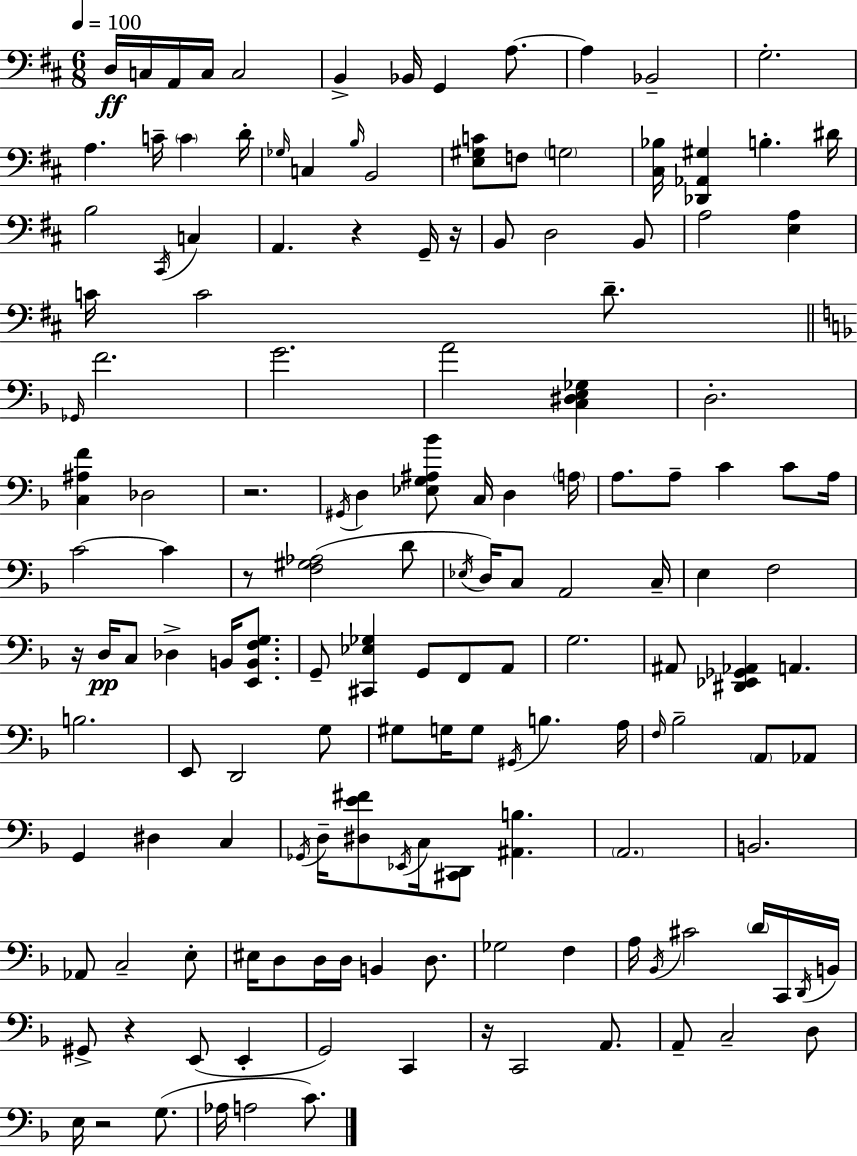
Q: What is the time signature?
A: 6/8